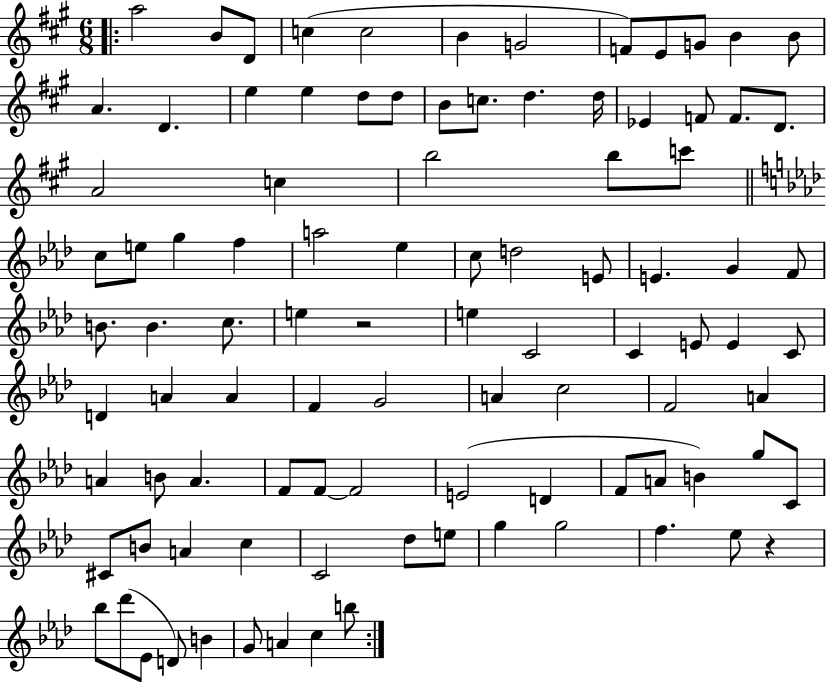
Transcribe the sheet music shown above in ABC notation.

X:1
T:
M:6/8
L:1/8
K:A
|: a4 B D | (=c2 =c4 | B2 =G4 | =F) E =G B2 B |
A3 D3 | e2 e2 d d | B =c3/2 d3 d/2 | _E2 =F =F3/2 D3/2 |
A4 =c2 | b4 b =c' ||
K:Ab
c =e g2 f2 | =a4 e2 | c =d4 =E | =E3 G2 F |
=B3/2 =B3 c3/2 | =e2 z4 | =e2 C4 | C2 =E =E2 C |
=D2 =A2 =A2 | F2 G4 | =A2 c4 | F4 =A2 |
=A2 =B =A3 | F F- F4 | (=E4 =D2 | F =A =B2) g C |
^C =B =A2 =c2 | C4 d =e | g2 g4 | f3 e z2 |
b (d' E =D) =B2 | G =A2 c2 =b :|